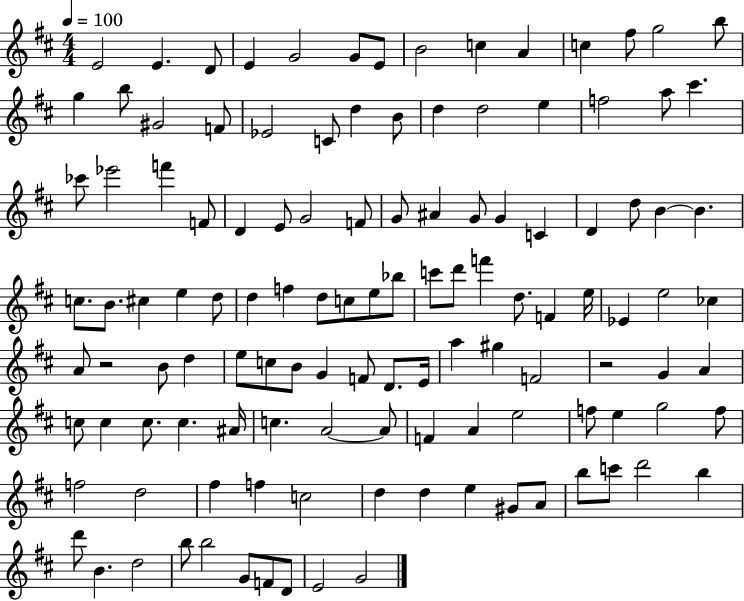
E4/h E4/q. D4/e E4/q G4/h G4/e E4/e B4/h C5/q A4/q C5/q F#5/e G5/h B5/e G5/q B5/e G#4/h F4/e Eb4/h C4/e D5/q B4/e D5/q D5/h E5/q F5/h A5/e C#6/q. Cb6/e Eb6/h F6/q F4/e D4/q E4/e G4/h F4/e G4/e A#4/q G4/e G4/q C4/q D4/q D5/e B4/q B4/q. C5/e. B4/e. C#5/q E5/q D5/e D5/q F5/q D5/e C5/e E5/e Bb5/e C6/e D6/e F6/q D5/e. F4/q E5/s Eb4/q E5/h Cb5/q A4/e R/h B4/e D5/q E5/e C5/e B4/e G4/q F4/e D4/e. E4/s A5/q G#5/q F4/h R/h G4/q A4/q C5/e C5/q C5/e. C5/q. A#4/s C5/q. A4/h A4/e F4/q A4/q E5/h F5/e E5/q G5/h F5/e F5/h D5/h F#5/q F5/q C5/h D5/q D5/q E5/q G#4/e A4/e B5/e C6/e D6/h B5/q D6/e B4/q. D5/h B5/e B5/h G4/e F4/e D4/e E4/h G4/h